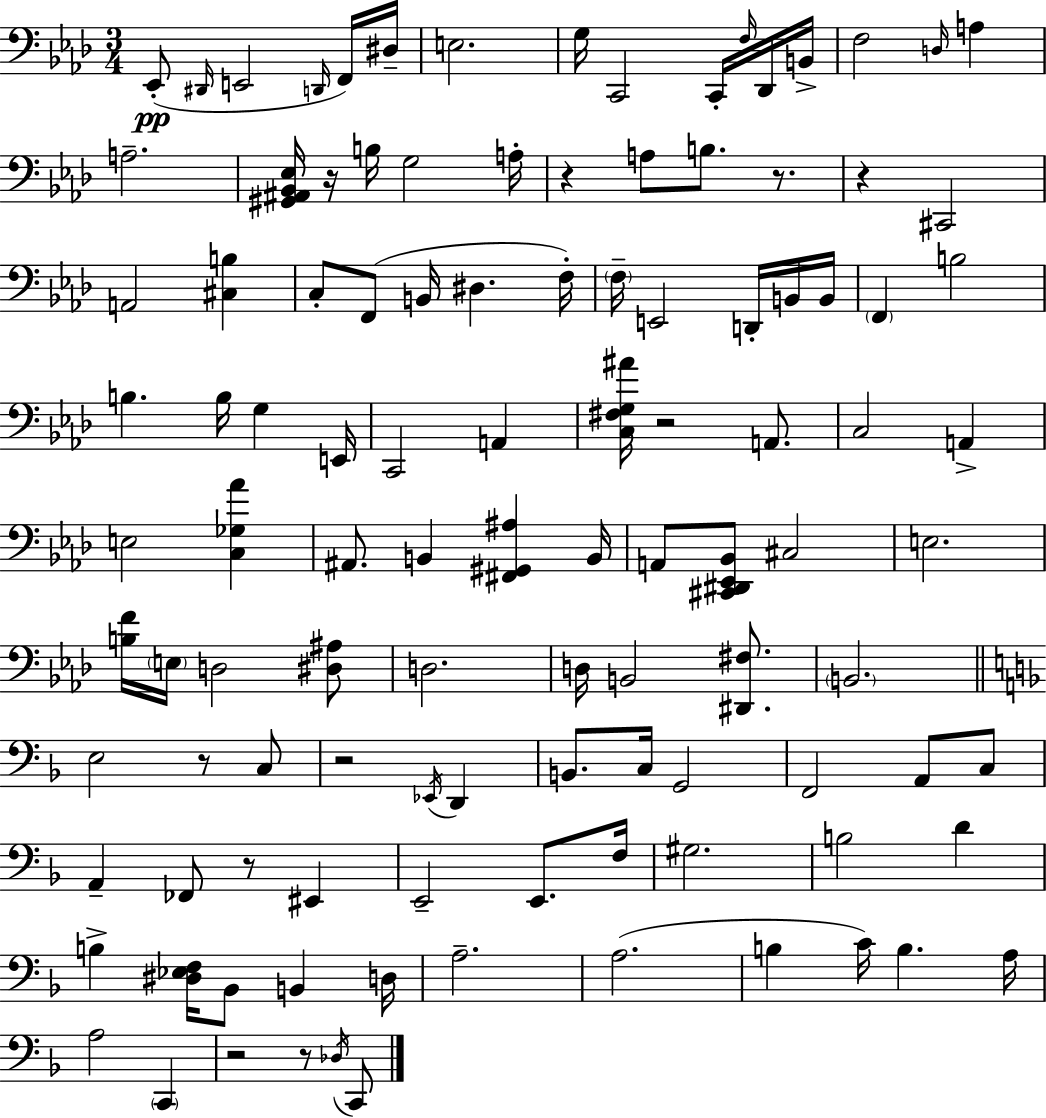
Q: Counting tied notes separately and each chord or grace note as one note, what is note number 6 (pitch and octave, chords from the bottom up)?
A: D#3